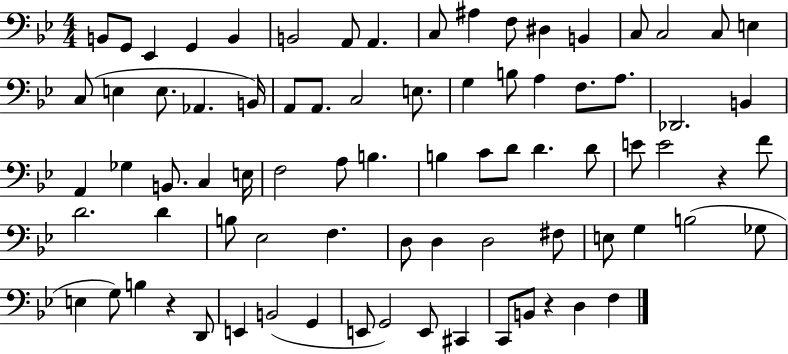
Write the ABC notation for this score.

X:1
T:
M:4/4
L:1/8
K:Bb clef=bass
=B,, G,, E,,2 G,,2 =B,,2 | =B,,4 A,, A,,3 | C, ^A,2 F, ^D,2 =B,,2 | C, C,4 C, =E,2 |
(C, =E,2 =E,3/2 _A,,3 =B,,/2) | A,, A,,3/2 C,4 =E,3/2 | G,2 =B, A,2 F,3/2 A,3/2 | _D,,6 =B,,2 |
A,,2 _G,2 =B,,3/2 C,2 =E,/2 | F,4 A, =B,3 | =B,2 C D D3 D | =E =E4 z2 F |
D6 D2 | =B, E,4 F,3 | D, D,2 D,4 ^F, | =E, G,2 (=B,4 _G, |
=E,2 G,) =B,2 z2 D,, | =E,,2 (=B,,4 G,,2 | =E,, G,,4) =E,, ^C,,2 | C,, =B,, z2 D,2 F,2 |]